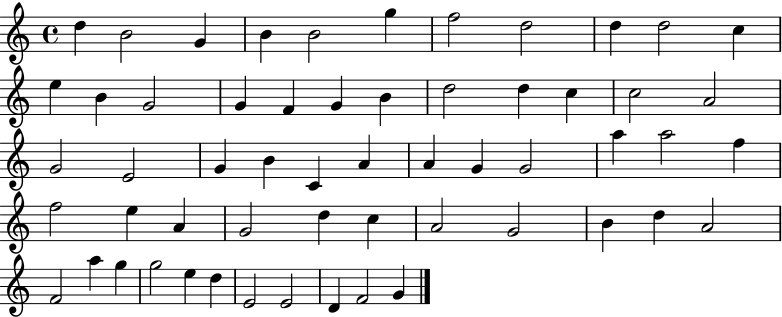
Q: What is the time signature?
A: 4/4